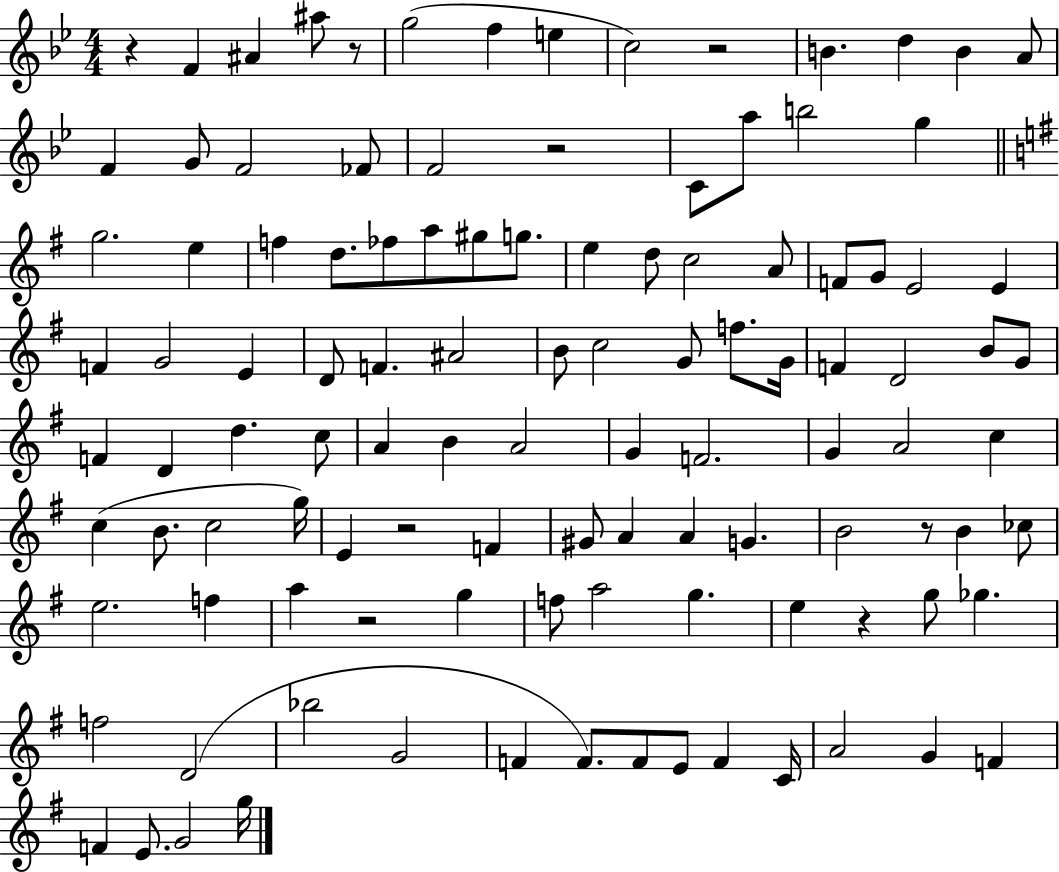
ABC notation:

X:1
T:
M:4/4
L:1/8
K:Bb
z2 F2 ^A2 ^a z | (g4 f2 =e2 | c4) z4 | =B3 d2 =B2 A |
F2 G F4 _F | F4 z4 | C a =b4 g2 ||
K:G
g6 e2 | =f2 d3/2 _f a ^g =g3/2 | e2 d c4 A | =F G E4 E2 |
=F2 G4 E2 | D =F3 ^A4 | B c4 G =f3/2 G/2 | =F2 D4 B G |
=F2 D2 d3 c | A2 B2 A4 | G2 =F6 | G2 A4 c2 |
(c2 B3/2 c4 g/2) | E2 z4 =F2 | ^G A2 A2 =G3 | B4 z B2 _c |
e6 =f2 | a2 z4 g2 | =f a4 g3 | e2 z2 g _g3 |
=f4 (D4 | _b4 G4 | =F2 =F3/2) =F E =F2 C/2 | A4 G2 =F2 |
=F2 E3/2 G4 g/2 |]